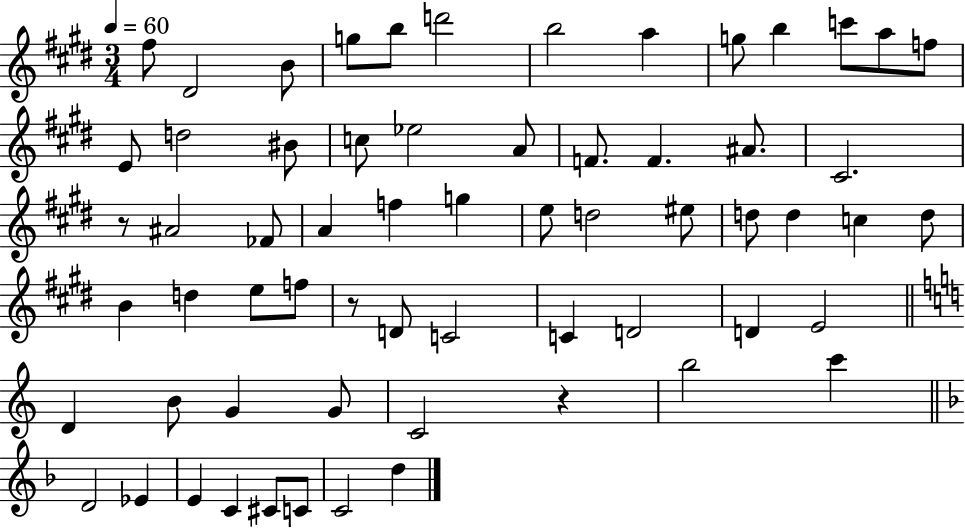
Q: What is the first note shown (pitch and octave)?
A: F#5